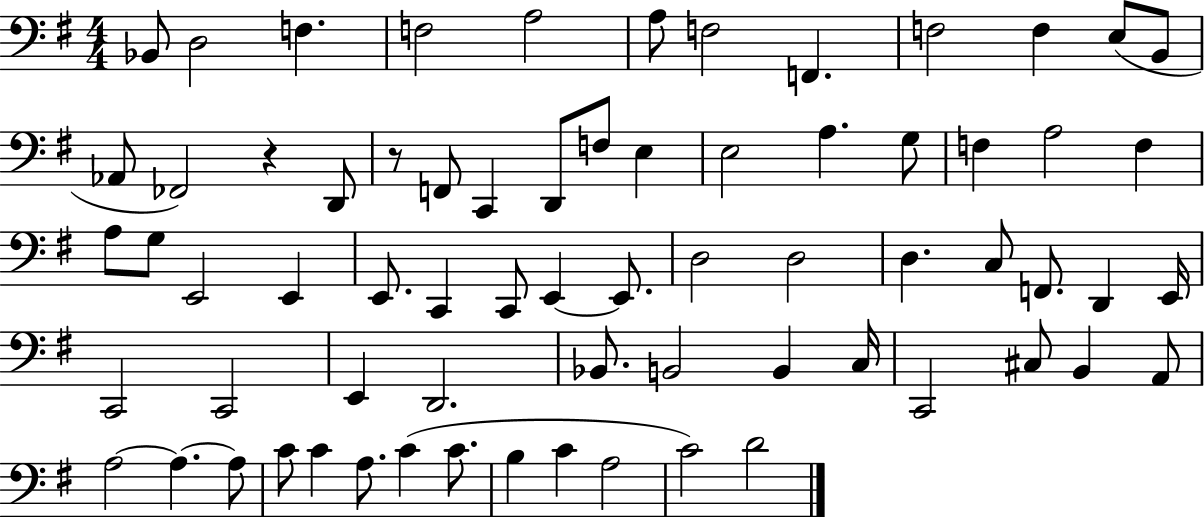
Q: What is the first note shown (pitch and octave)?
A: Bb2